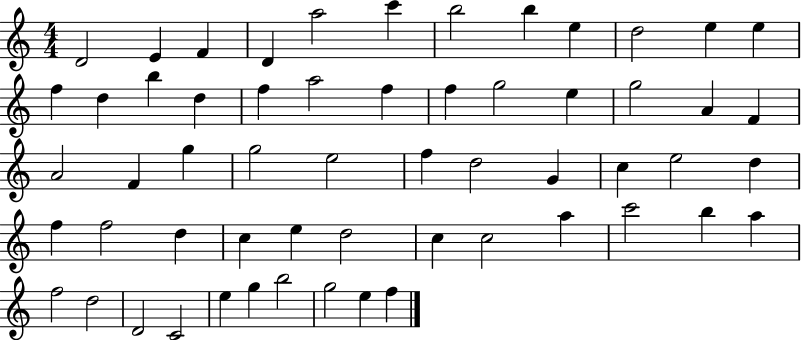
X:1
T:
M:4/4
L:1/8
K:C
D4 E2 F2 | D2 a4 c'2 | b4 b2 e2 | d4 e2 e2 |
f2 d2 b2 d2 | f2 a4 f2 | f2 g4 e2 | g4 A2 F2 |
A4 F2 g2 | g4 e4 | f2 d4 G2 | c2 e4 d2 |
f2 f4 d2 | c2 e2 d4 | c2 c4 a2 | c'4 b2 a2 |
f4 d4 | D4 C4 | e2 g2 b4 | g4 e2 f2 |]